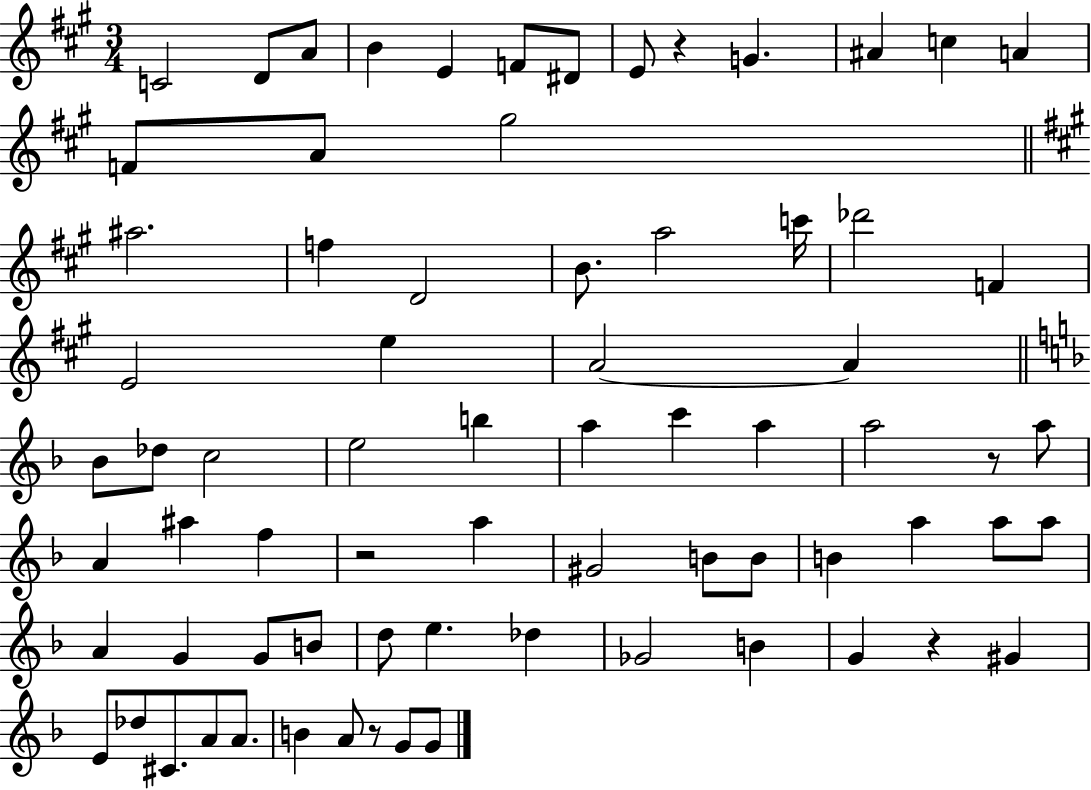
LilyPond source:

{
  \clef treble
  \numericTimeSignature
  \time 3/4
  \key a \major
  c'2 d'8 a'8 | b'4 e'4 f'8 dis'8 | e'8 r4 g'4. | ais'4 c''4 a'4 | \break f'8 a'8 gis''2 | \bar "||" \break \key a \major ais''2. | f''4 d'2 | b'8. a''2 c'''16 | des'''2 f'4 | \break e'2 e''4 | a'2~ a'4 | \bar "||" \break \key f \major bes'8 des''8 c''2 | e''2 b''4 | a''4 c'''4 a''4 | a''2 r8 a''8 | \break a'4 ais''4 f''4 | r2 a''4 | gis'2 b'8 b'8 | b'4 a''4 a''8 a''8 | \break a'4 g'4 g'8 b'8 | d''8 e''4. des''4 | ges'2 b'4 | g'4 r4 gis'4 | \break e'8 des''8 cis'8. a'8 a'8. | b'4 a'8 r8 g'8 g'8 | \bar "|."
}